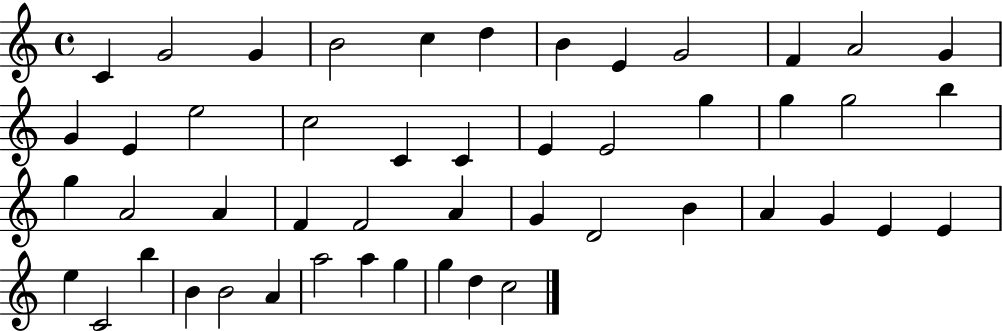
X:1
T:
M:C
L:1/8
K:C
C2 G4 G2 | B4 c2 d2 | B2 E2 G4 | F2 A4 G2 |
G2 E2 e4 | c4 C2 C2 | E2 E4 g2 | g2 g4 b2 |
g2 A4 A2 | F2 F4 A2 | G2 D4 B2 | A2 G2 E2 E2 |
e2 C4 b2 | B2 B4 A2 | a4 a2 g2 | g2 d2 c4 |]